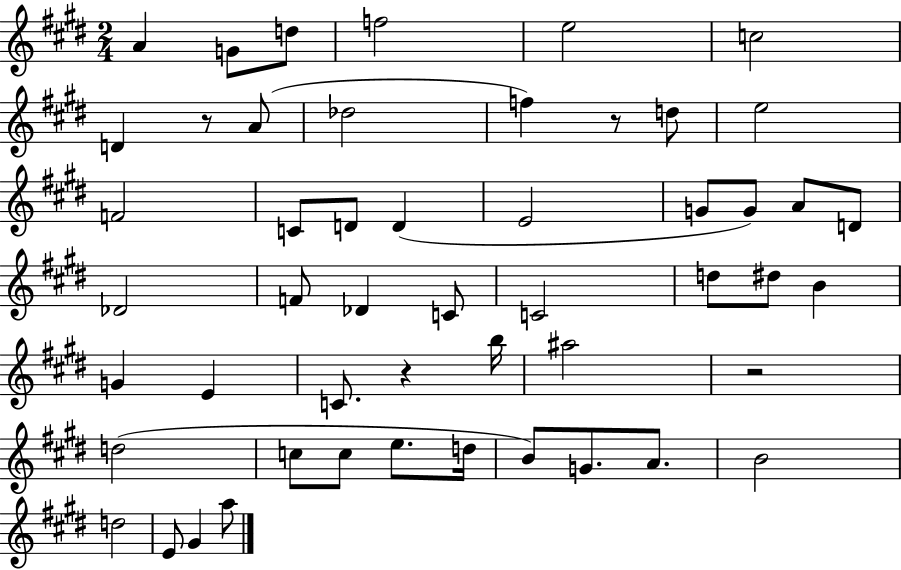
A4/q G4/e D5/e F5/h E5/h C5/h D4/q R/e A4/e Db5/h F5/q R/e D5/e E5/h F4/h C4/e D4/e D4/q E4/h G4/e G4/e A4/e D4/e Db4/h F4/e Db4/q C4/e C4/h D5/e D#5/e B4/q G4/q E4/q C4/e. R/q B5/s A#5/h R/h D5/h C5/e C5/e E5/e. D5/s B4/e G4/e. A4/e. B4/h D5/h E4/e G#4/q A5/e